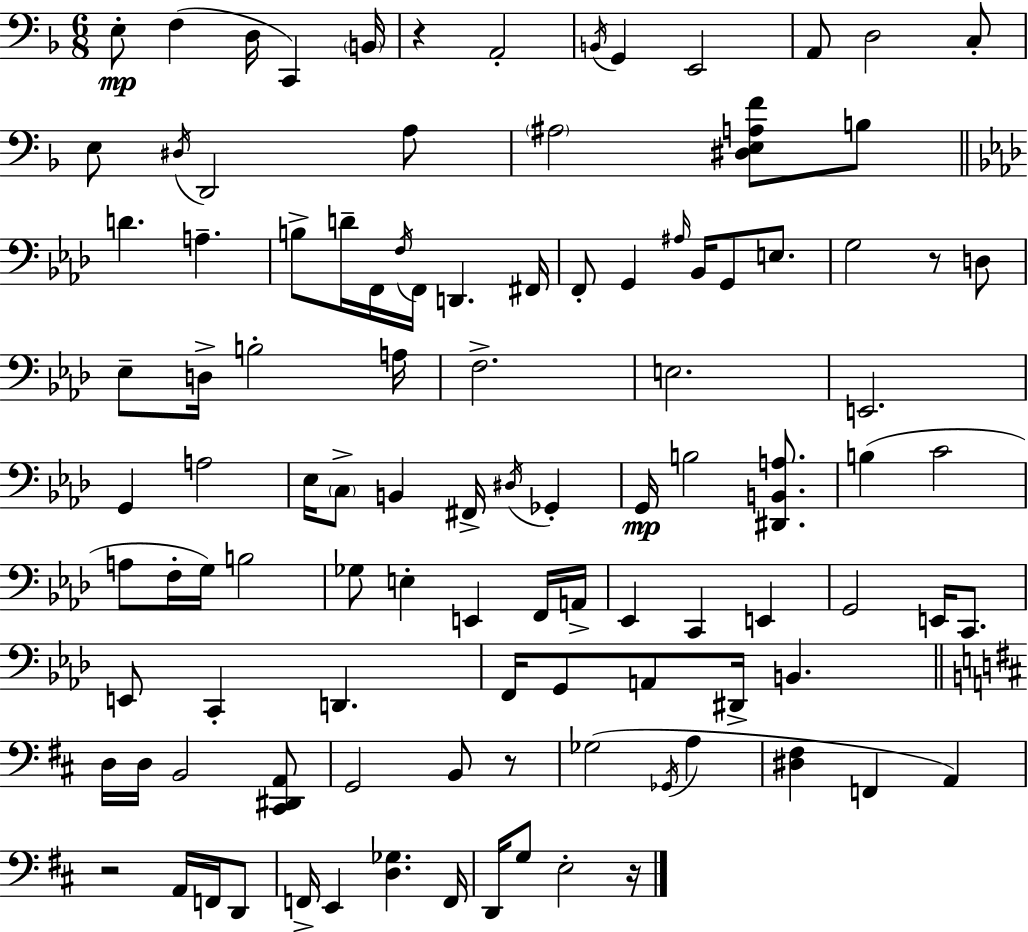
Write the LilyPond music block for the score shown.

{
  \clef bass
  \numericTimeSignature
  \time 6/8
  \key f \major
  e8-.\mp f4( d16 c,4) \parenthesize b,16 | r4 a,2-. | \acciaccatura { b,16 } g,4 e,2 | a,8 d2 c8-. | \break e8 \acciaccatura { dis16 } d,2 a8 | \parenthesize ais2 <dis e a f'>8 b8 | \bar "||" \break \key aes \major d'4. a4.-- | b8-> d'16-- f,16 \acciaccatura { f16 } f,16 d,4. fis,16 | f,8-. g,4 \grace { ais16 } bes,16 g,8 e8. | g2 r8 d8 | \break ees8-- d16-> b2-. a16 | f2.-> | e2. | e,2. | \break g,4 a2 | ees16 \parenthesize c8-> b,4 fis,16-> \acciaccatura { dis16 } ges,4-. | g,16\mp b2 <dis, b, a>8. | b4( c'2 | \break a8 f16-. g16) b2 | ges8 e4-. e,4 f,16 a,16-> | ees,4 c,4 e,4 | g,2 e,16 c,8. | \break e,8 c,4-. d,4. | f,16 g,8 a,8 dis,16-> b,4. | \bar "||" \break \key b \minor d16 d16 b,2 <cis, dis, a,>8 | g,2 b,8 r8 | ges2( \acciaccatura { ges,16 } a4 | <dis fis>4 f,4 a,4) | \break r2 a,16 f,16 d,8 | f,16-> e,4 <d ges>4. f,16 | d,16 g8 e2-. r16 | \bar "|."
}